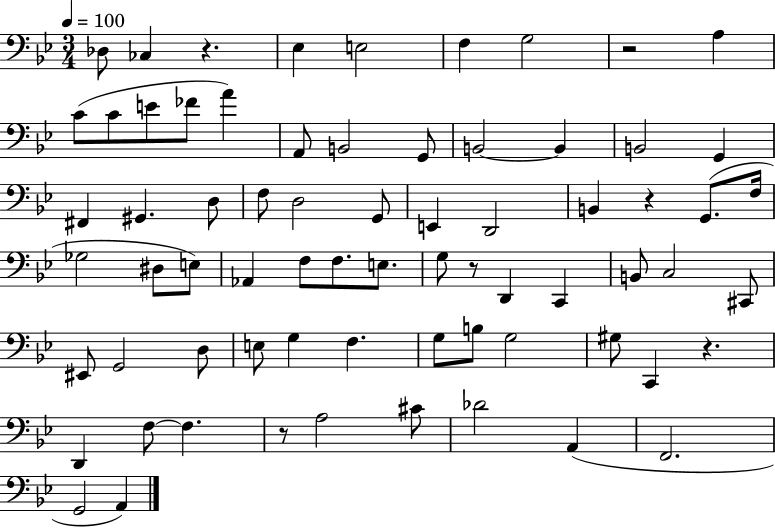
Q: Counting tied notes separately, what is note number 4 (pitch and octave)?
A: E3